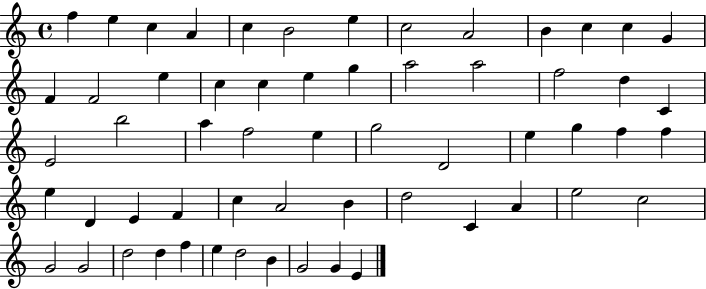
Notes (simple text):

F5/q E5/q C5/q A4/q C5/q B4/h E5/q C5/h A4/h B4/q C5/q C5/q G4/q F4/q F4/h E5/q C5/q C5/q E5/q G5/q A5/h A5/h F5/h D5/q C4/q E4/h B5/h A5/q F5/h E5/q G5/h D4/h E5/q G5/q F5/q F5/q E5/q D4/q E4/q F4/q C5/q A4/h B4/q D5/h C4/q A4/q E5/h C5/h G4/h G4/h D5/h D5/q F5/q E5/q D5/h B4/q G4/h G4/q E4/q